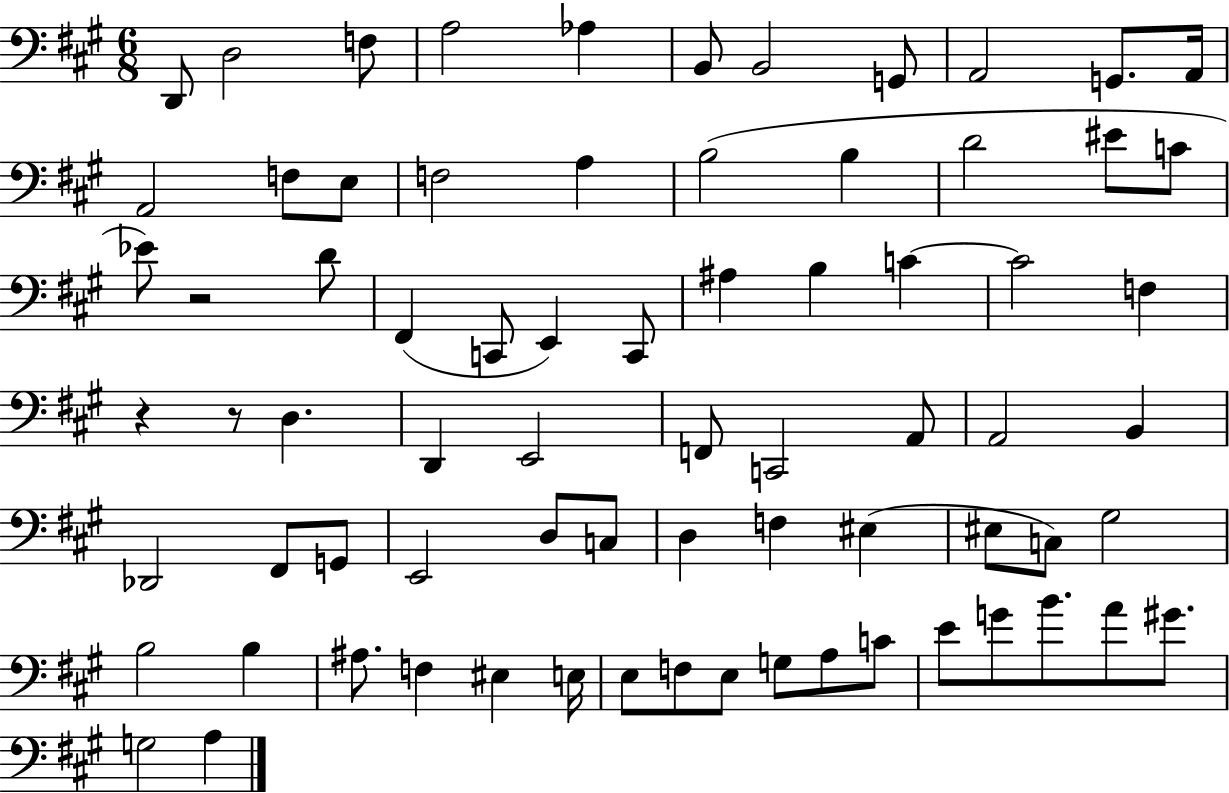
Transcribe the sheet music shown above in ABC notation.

X:1
T:
M:6/8
L:1/8
K:A clef=bass
D,, D,4 =F, | A,4 _A,2 | B,, B,,4 =G,, | A,,4 =G,,3/2 A,,/2 |
A,,4 =F, E, | =F,4 A,2 | (B,4 B,2 | D4 ^E =C |
_E) z4 D | (F,,2 =C,, E,,2) =C,, | ^A,2 B,2 =C2- | =C4 =F,2 |
z2 z D,3 | D,,2 E,,4 | =F,, =C,,4 A,, | A,,4 B,,2 |
_D,,4 F,, =G,, | E,,4 D, =C, | D,2 =F,2 (^E,2 | ^E, =C,) G,4 |
B,4 B,2 | ^A,3/2 =F,2 ^E,2 =E,/2 | E, =F, E, =G, A, =C | E =G B3/2 A ^G3/2 |
=G,4 A,2 |]